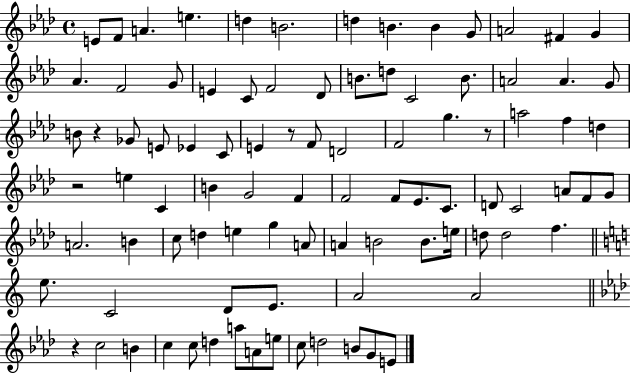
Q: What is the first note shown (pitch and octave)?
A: E4